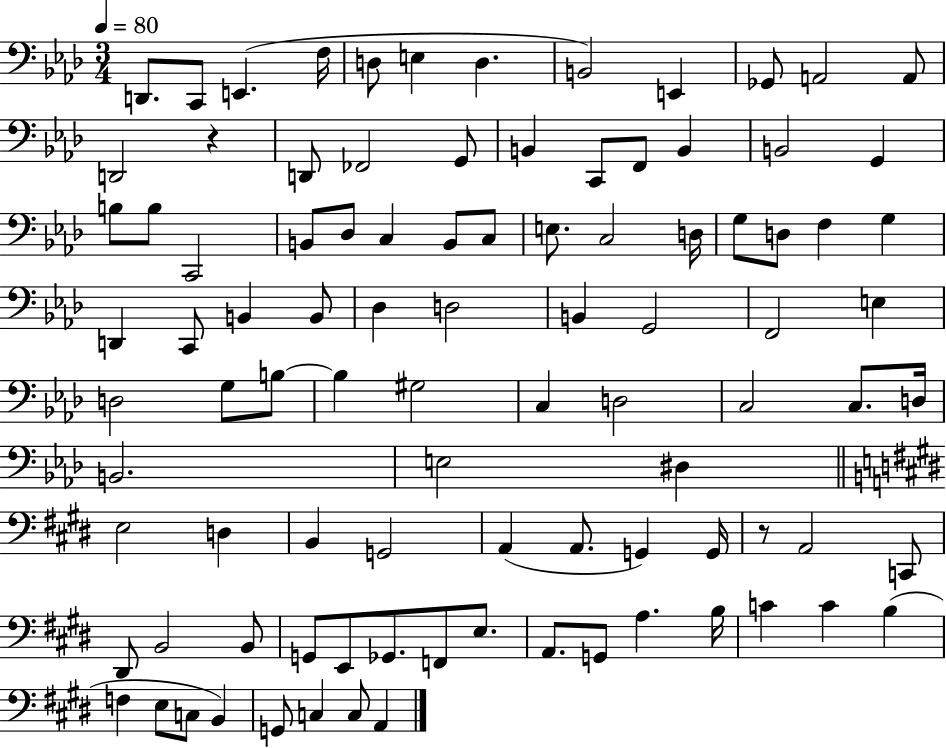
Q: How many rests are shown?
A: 2